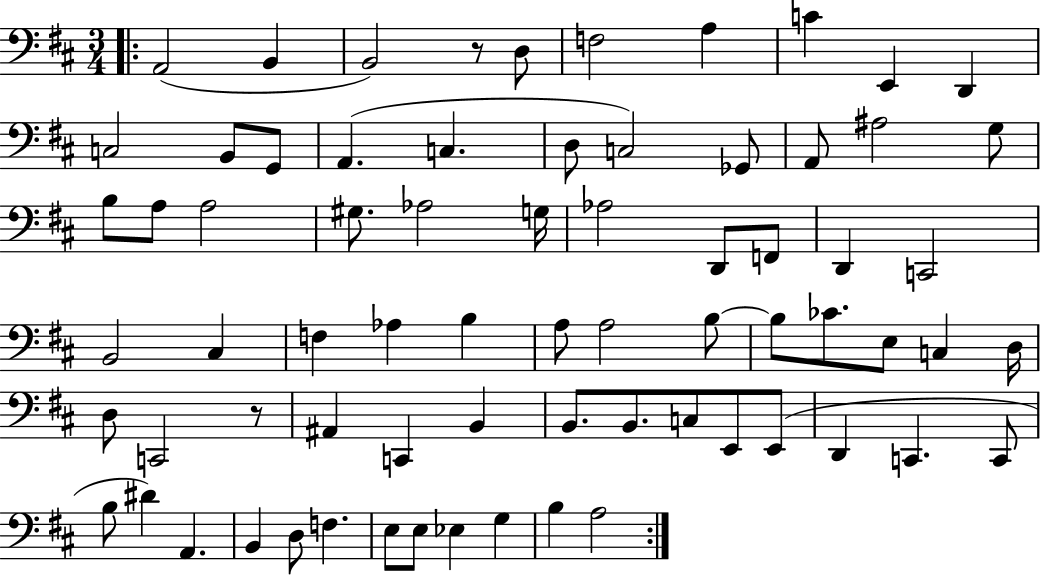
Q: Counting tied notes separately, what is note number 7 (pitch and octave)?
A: C4